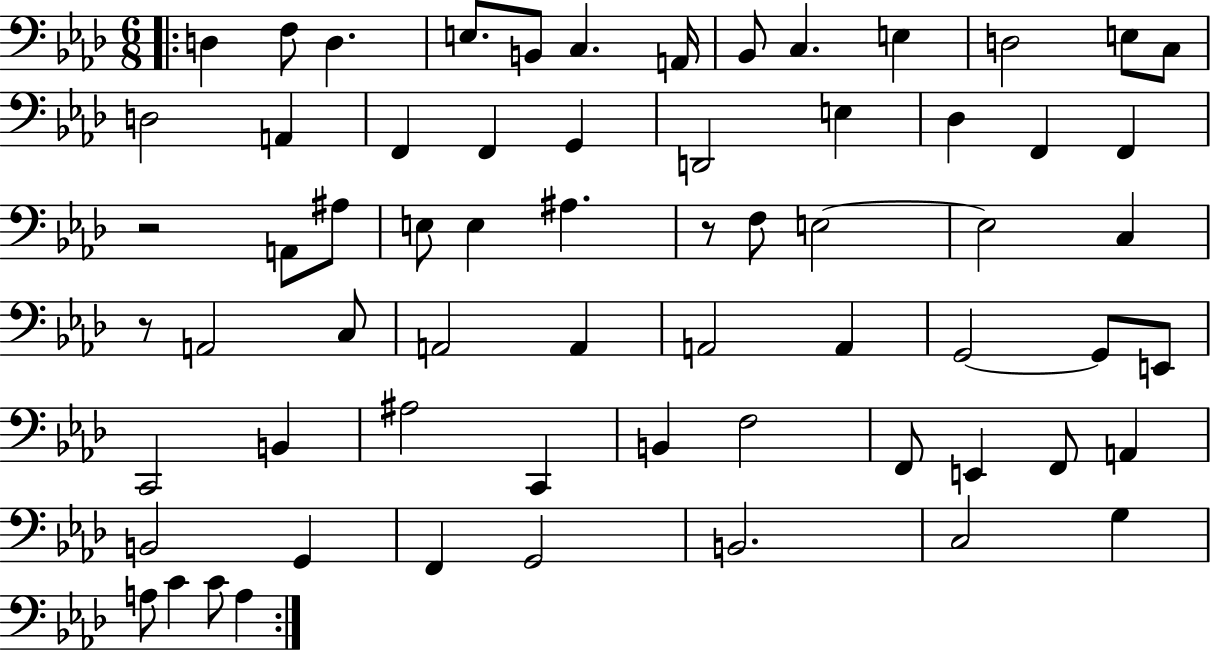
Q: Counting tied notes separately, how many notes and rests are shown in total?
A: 65